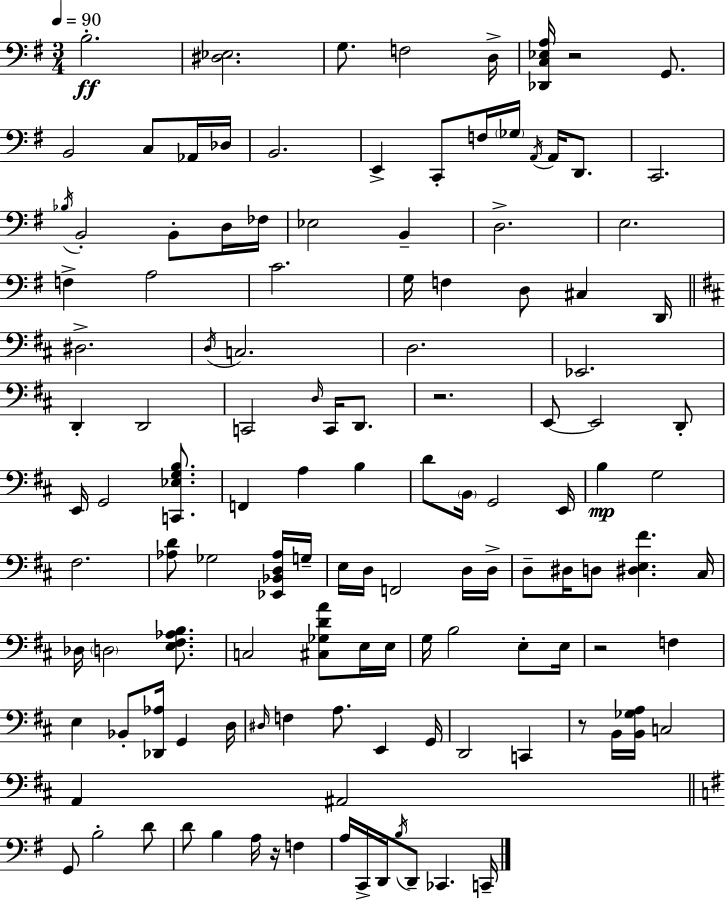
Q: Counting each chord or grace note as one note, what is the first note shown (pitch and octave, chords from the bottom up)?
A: B3